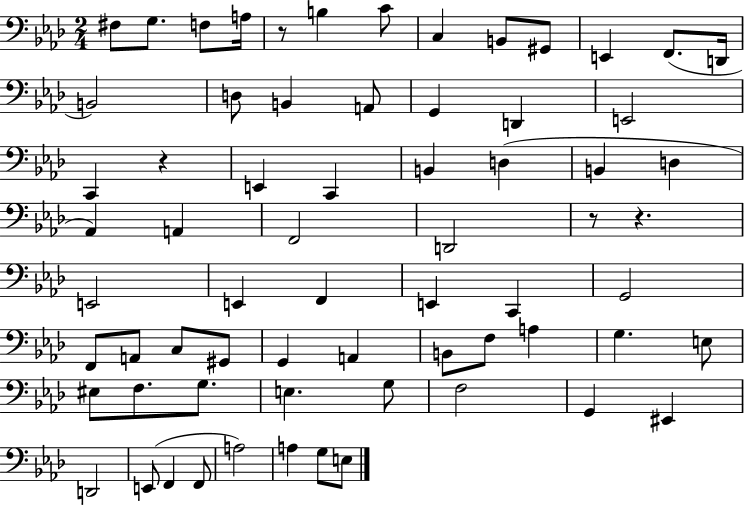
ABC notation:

X:1
T:
M:2/4
L:1/8
K:Ab clef=bass
^F, G,3/2 =F, =A,/2 | z =B,2 C | C,2 =B,, ^G,, | =E,,2 (F,,3/2 =D,,/2 |
=B,,4) | =D, =B,,2 =A,, | G,,2 =D,,2 | =E,,4 |
C,,2 z2 | =E,,2 C,,2 | =B,,2 (=D,2 | =B,,2 =D,2 |
A,,2) =A,,2 | F,,4 | =D,,4 | z z3 |
=E,,4 | =E,,2 F,,2 | =E,,2 C,,2 | G,,4 |
F,, =A,, C, ^G,, | G,,2 =A,,2 | =B,, F, =A,2 | G,3 =E, |
^E, F,3/2 G,3/2 | =E,3 G, | F,4 | G,,2 ^E,,2 |
=D,,4 | (=E,, F,,2 F,, | =A,4) | =A,2 G, =E, |]